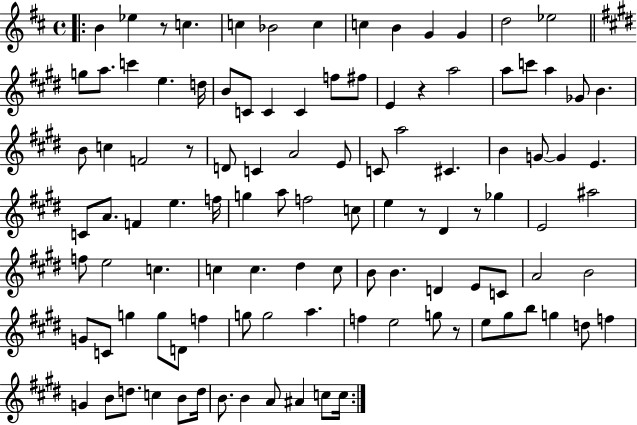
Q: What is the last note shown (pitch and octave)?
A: C5